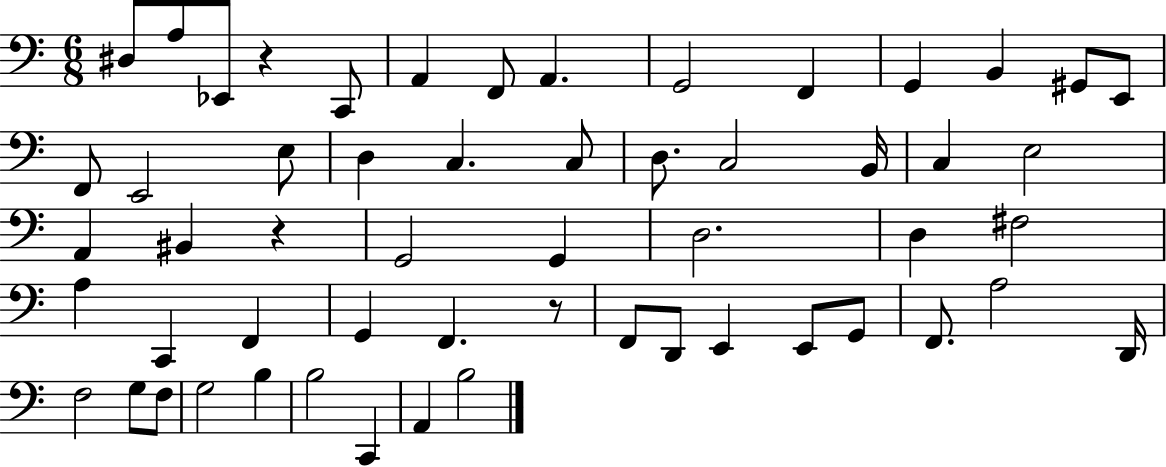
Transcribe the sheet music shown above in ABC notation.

X:1
T:
M:6/8
L:1/8
K:C clef=bass
^D, A, _E,, z2 C,, | A,,2 F,, A,,3 | G,,4 F,,2 | G,,2 B,,2 ^G,, E,, |
F,, E,,4 E, | D,2 C,3 C, | D,3/2 C,4 B,,/2 | C,2 E,4 |
A,,2 ^B,,2 z2 | G,,4 G,,2 | D,6 | D,2 ^F,4 |
A,2 C,,2 F,,2 | G,,2 F,,3 z | F,, D,, E,,2 E,, G,, | F,,3/2 A,4 D,,/2 |
F,4 G, F, | G,4 B,2 | B,4 C,,2 | A,,2 B,4 |]